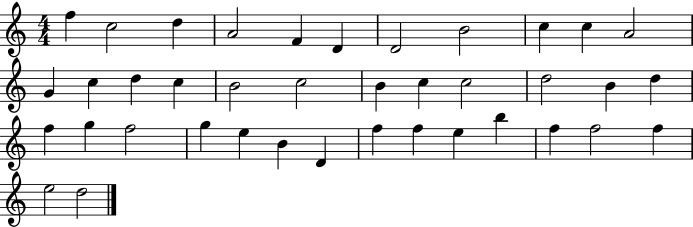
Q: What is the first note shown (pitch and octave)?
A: F5